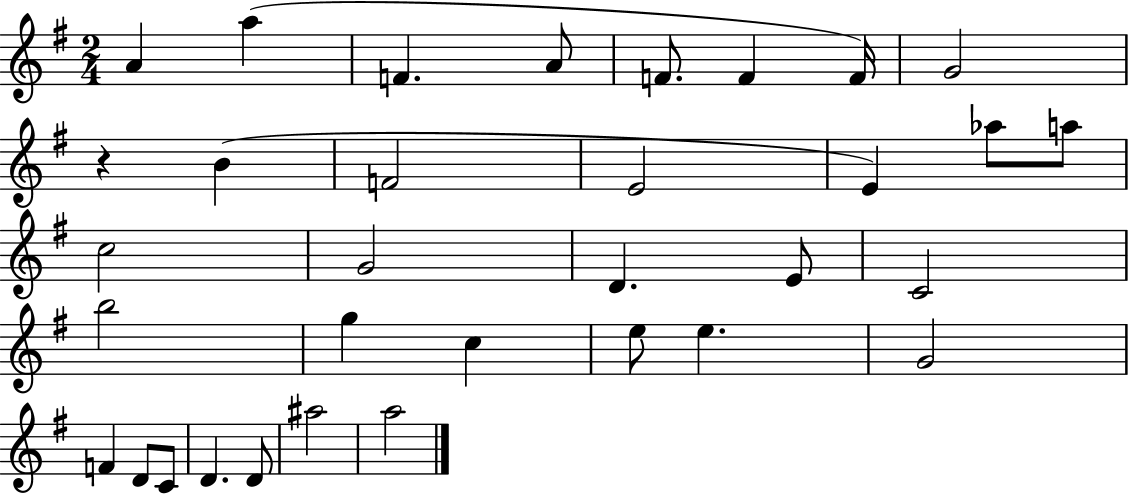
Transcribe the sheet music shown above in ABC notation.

X:1
T:
M:2/4
L:1/8
K:G
A2 (a2 | =F3 A | =F3/2 =F2 =F/2) | G4 |
z2 (B2 | =F4 | E4 | E2) _a =a |
c4 | G4 | D3 E | C4 |
b4 | g2 c2 | e e3 | G4 |
=F2 D C | D3 D | ^a4 | a4 |]